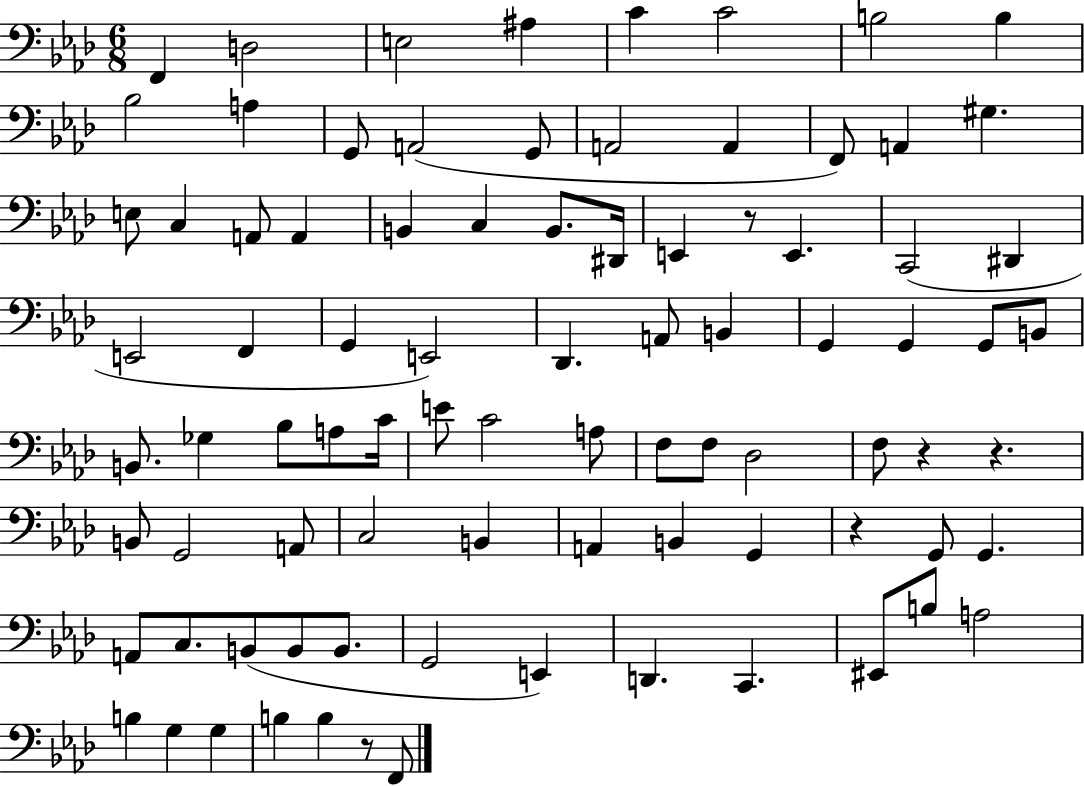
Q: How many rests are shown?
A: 5